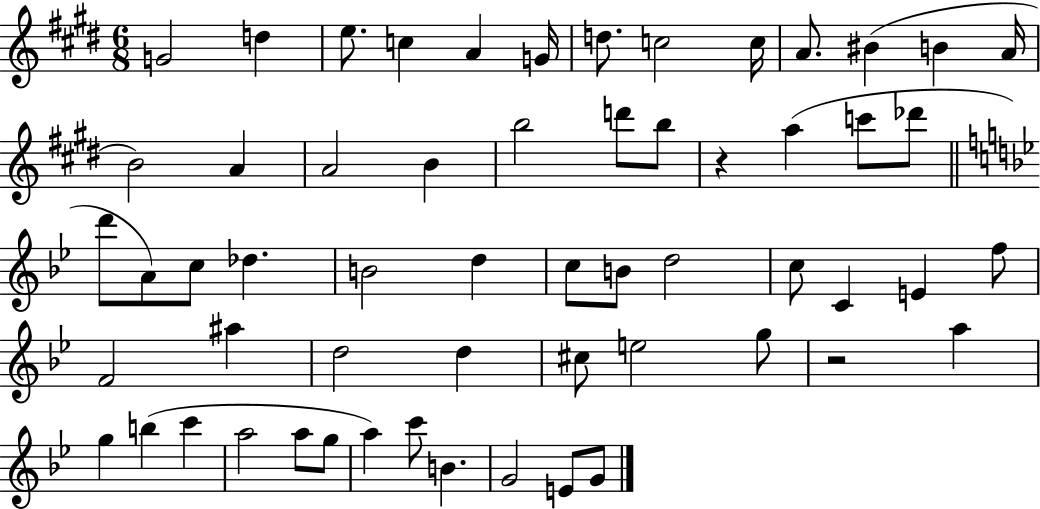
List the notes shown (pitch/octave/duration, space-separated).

G4/h D5/q E5/e. C5/q A4/q G4/s D5/e. C5/h C5/s A4/e. B#4/q B4/q A4/s B4/h A4/q A4/h B4/q B5/h D6/e B5/e R/q A5/q C6/e Db6/e D6/e A4/e C5/e Db5/q. B4/h D5/q C5/e B4/e D5/h C5/e C4/q E4/q F5/e F4/h A#5/q D5/h D5/q C#5/e E5/h G5/e R/h A5/q G5/q B5/q C6/q A5/h A5/e G5/e A5/q C6/e B4/q. G4/h E4/e G4/e